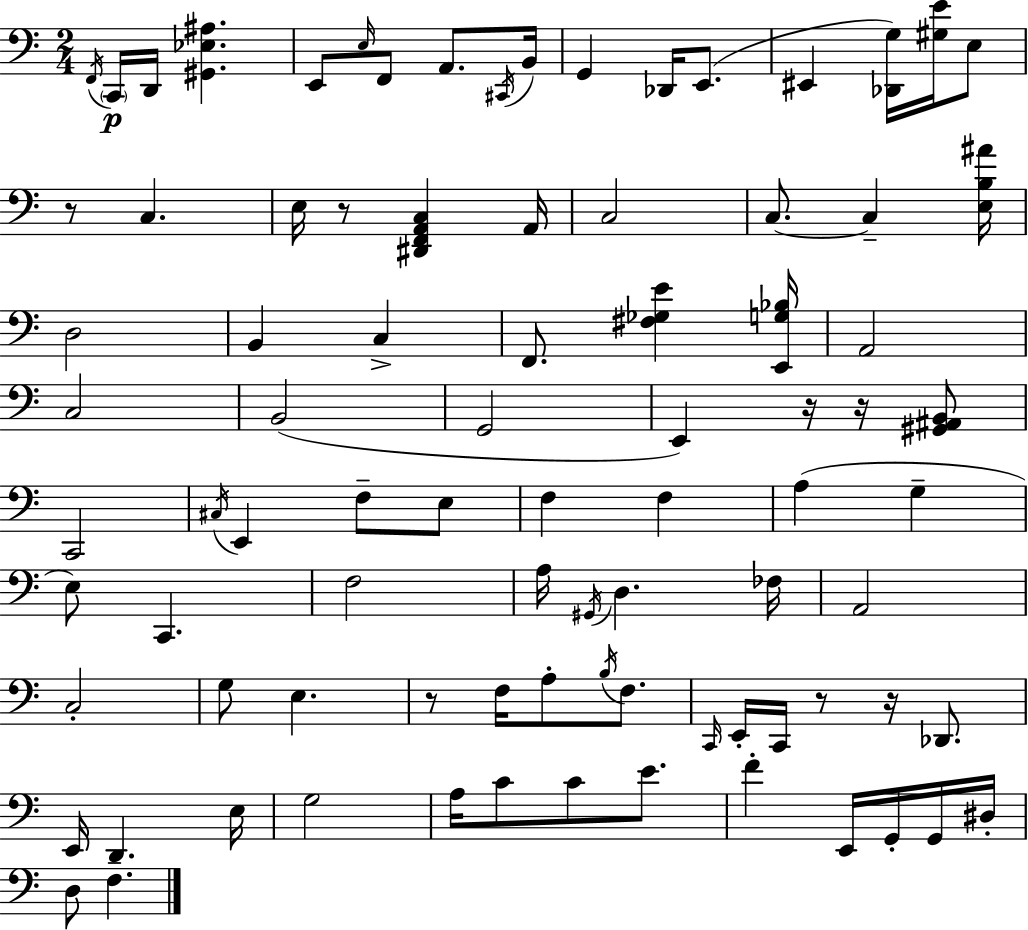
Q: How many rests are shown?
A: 7